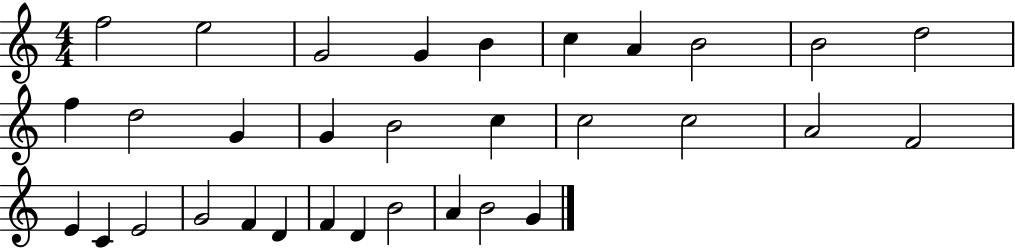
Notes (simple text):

F5/h E5/h G4/h G4/q B4/q C5/q A4/q B4/h B4/h D5/h F5/q D5/h G4/q G4/q B4/h C5/q C5/h C5/h A4/h F4/h E4/q C4/q E4/h G4/h F4/q D4/q F4/q D4/q B4/h A4/q B4/h G4/q